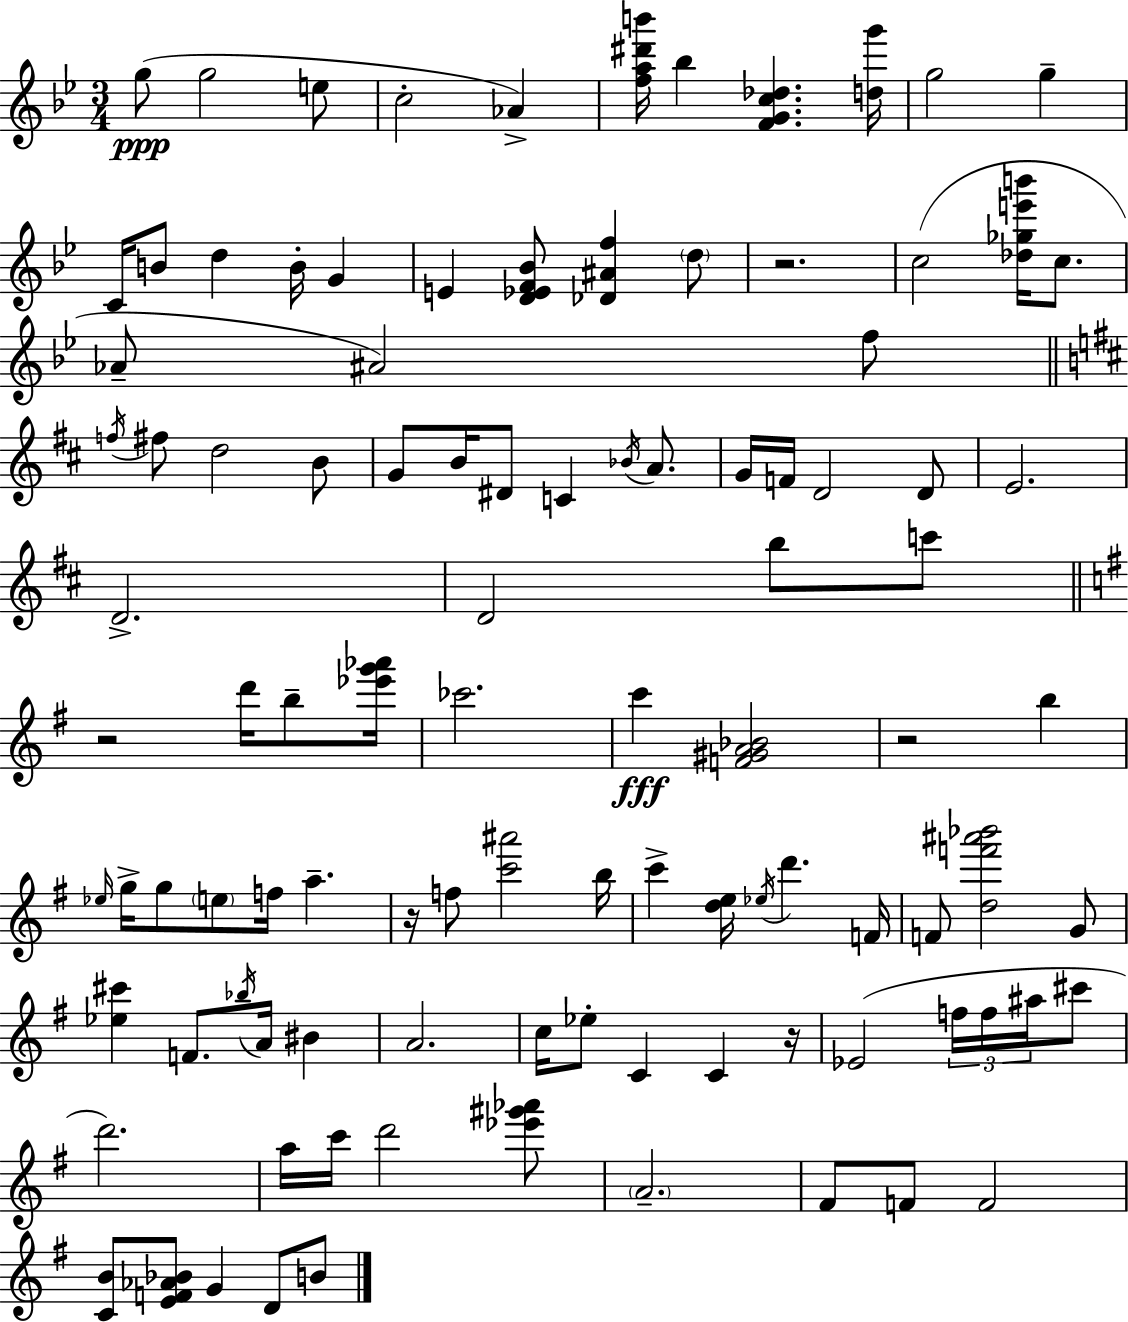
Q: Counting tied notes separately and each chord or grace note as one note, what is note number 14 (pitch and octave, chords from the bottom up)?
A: D5